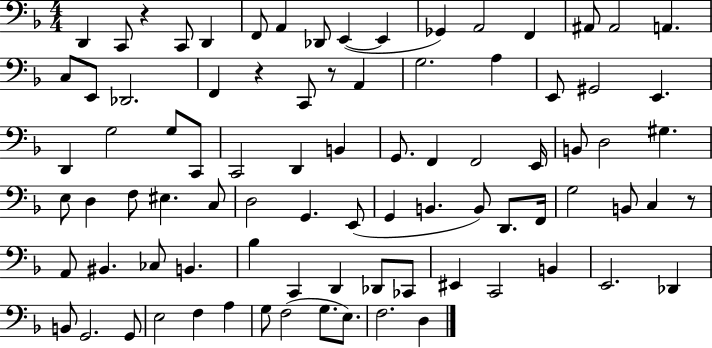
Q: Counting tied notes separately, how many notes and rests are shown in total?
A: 86